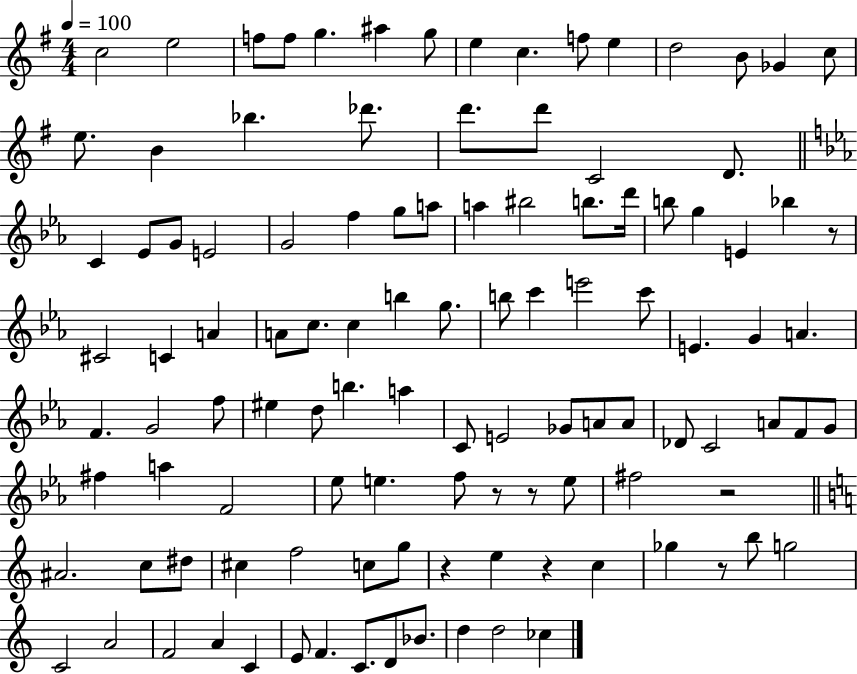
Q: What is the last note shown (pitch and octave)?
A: Cb5